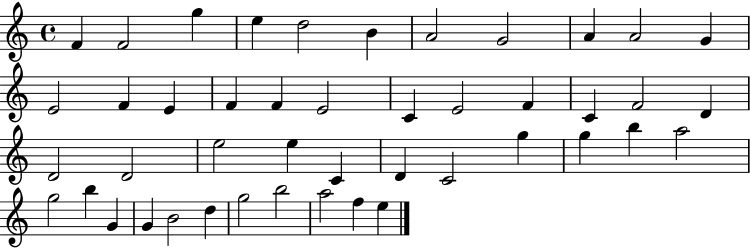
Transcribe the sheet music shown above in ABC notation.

X:1
T:
M:C
L:1/8
K:C
F2 F4 g2 | e2 d4 B2 | A4 G4 | A2 A4 G2 |
E4 F2 E2 | F2 F2 E4 | C2 E4 F2 | C2 F4 D2 |
D4 D4 | e4 e2 C2 | D2 C4 g2 | g2 b2 a4 |
g4 b2 G2 | G2 B4 d2 | g4 b4 | a4 f2 e2 |]